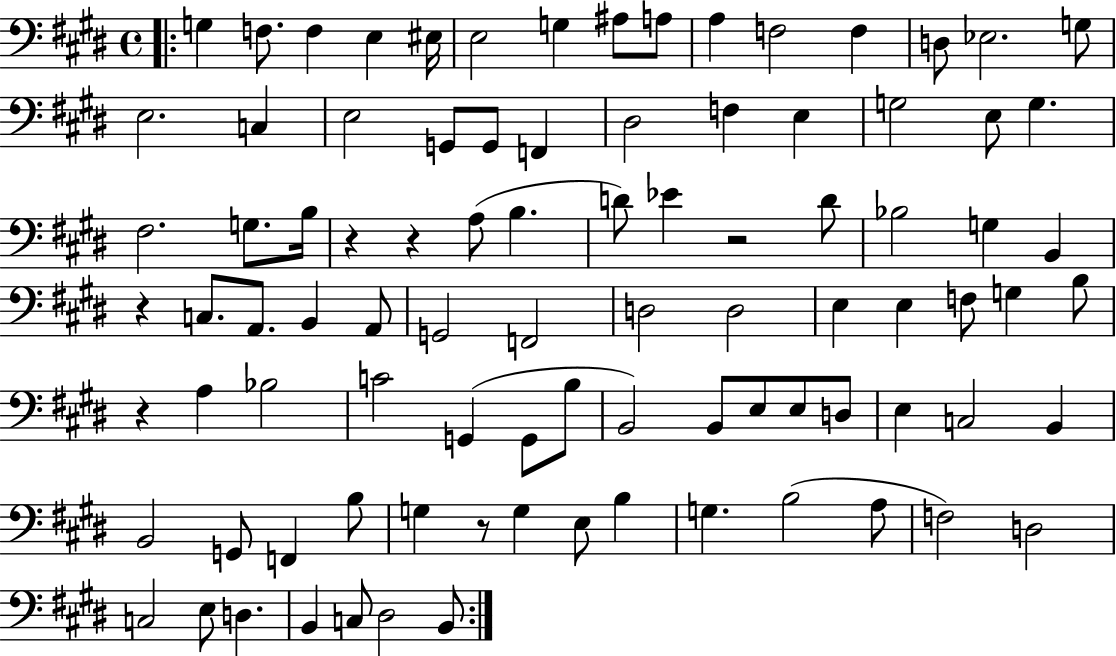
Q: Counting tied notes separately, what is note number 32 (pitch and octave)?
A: B3